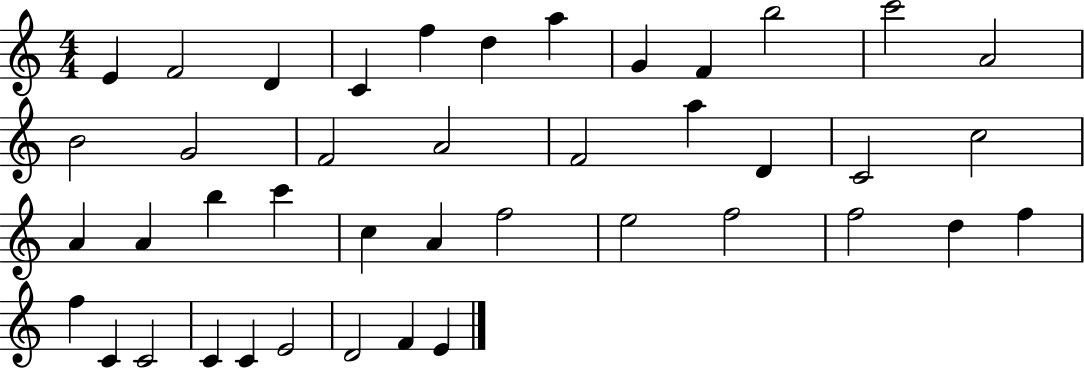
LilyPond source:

{
  \clef treble
  \numericTimeSignature
  \time 4/4
  \key c \major
  e'4 f'2 d'4 | c'4 f''4 d''4 a''4 | g'4 f'4 b''2 | c'''2 a'2 | \break b'2 g'2 | f'2 a'2 | f'2 a''4 d'4 | c'2 c''2 | \break a'4 a'4 b''4 c'''4 | c''4 a'4 f''2 | e''2 f''2 | f''2 d''4 f''4 | \break f''4 c'4 c'2 | c'4 c'4 e'2 | d'2 f'4 e'4 | \bar "|."
}